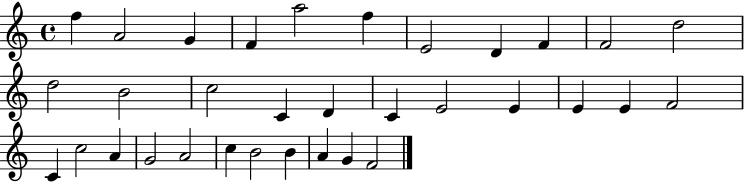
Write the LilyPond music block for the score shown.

{
  \clef treble
  \time 4/4
  \defaultTimeSignature
  \key c \major
  f''4 a'2 g'4 | f'4 a''2 f''4 | e'2 d'4 f'4 | f'2 d''2 | \break d''2 b'2 | c''2 c'4 d'4 | c'4 e'2 e'4 | e'4 e'4 f'2 | \break c'4 c''2 a'4 | g'2 a'2 | c''4 b'2 b'4 | a'4 g'4 f'2 | \break \bar "|."
}